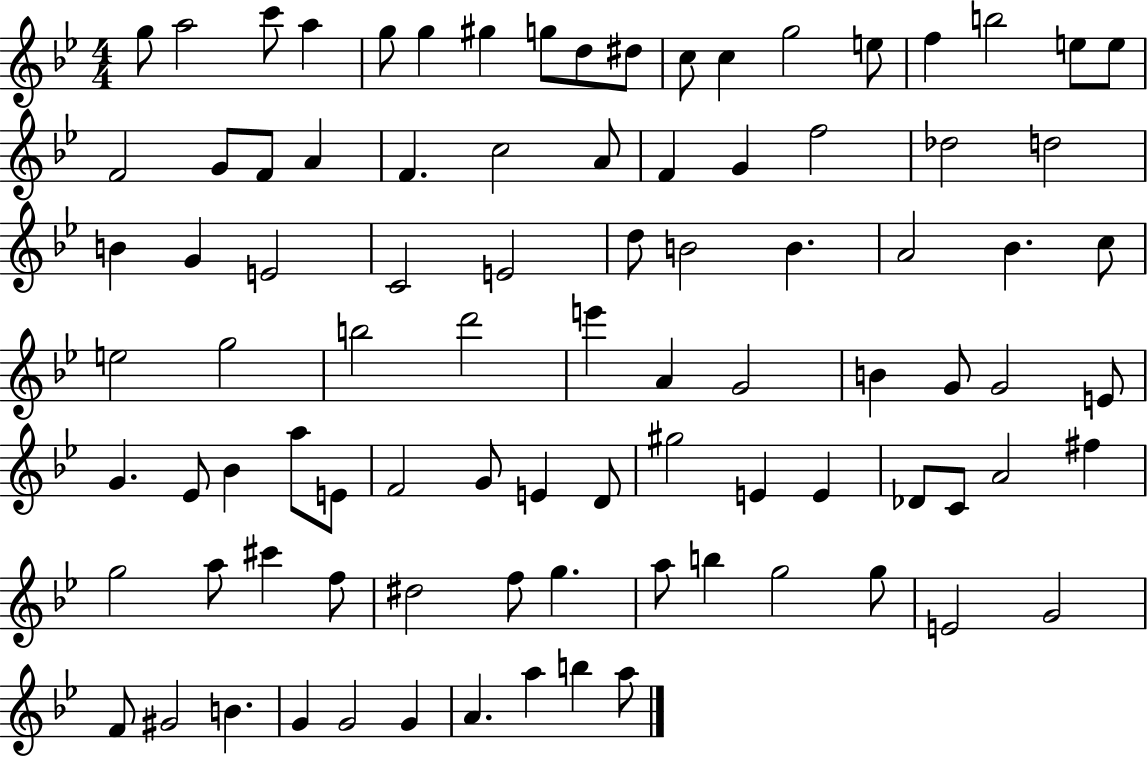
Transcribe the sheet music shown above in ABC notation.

X:1
T:
M:4/4
L:1/8
K:Bb
g a4 c' a2 | g g2 ^g2 =g d ^d | c c2 g4 =e | f2 =b4 =e =e |
F4 G F A2 | F3 c4 A | F2 G2 f4 | _d4 =d4 |
=B2 G2 =E4 | C4 =E4 | d =B4 =B3 | A4 B3 c |
=e4 g4 | =b4 d'4 | =e'2 A2 G4 | =B2 G G4 =E |
G3 E B2 a =E | F4 G =E2 D | ^g4 =E2 =E2 | _D C A4 ^f2 |
g4 a ^c'2 f | ^d4 f g3 | a =b2 g4 g | =E4 G4 |
F ^G4 =B3 | G2 G4 G2 | A3 a2 =b2 a |]